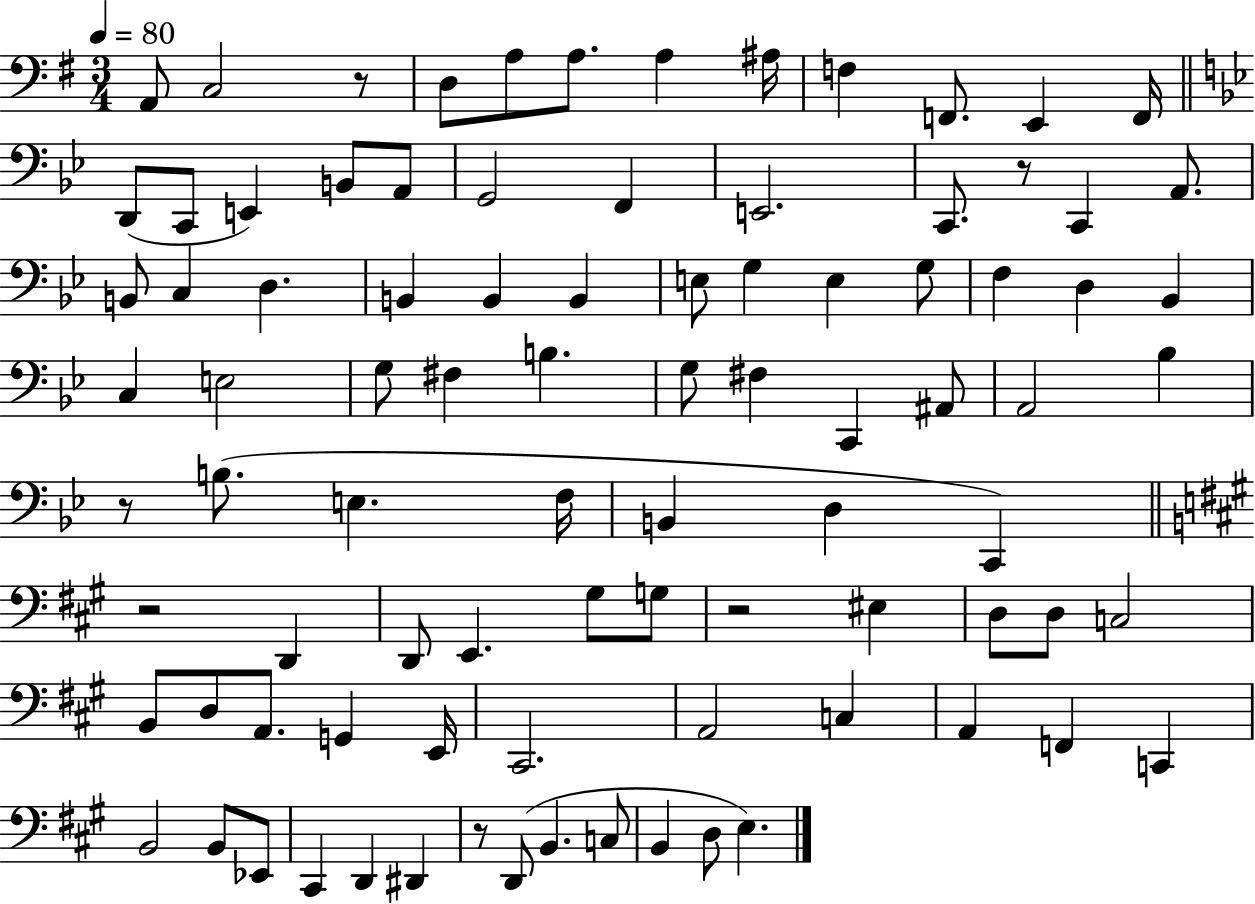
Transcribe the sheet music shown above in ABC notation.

X:1
T:
M:3/4
L:1/8
Q:1/4=80
K:G clef=bass
A,, C,4 z | D, A, A,3/2 A,2 ^A,/2 | =F,2 =F,,3/2 E,,2 =F,,/2 ||
K:Gm clef=bass
(D,, C,, =E,,2) =B,, A,, | G,,4 F,,2 | =E,,6 | C,,3/2 z C,,2 A,,3/2 |
=B,, C,2 D,3 | =B,,2 =B,,2 =B,,2 | =E, G,2 =E,2 G, | F,2 D,2 B,,2 |
C,2 =E,4 | G, ^F,2 =B,3 | G, ^F,2 C,,2 ^A,, | A,,4 B,2 |
z (=B,3/2 =E,3 F,/2 | =B,,2 D,2 C,,2) ||
K:A clef=bass
z4 D,,2 | D,, E,,3 G, =G, | z4 ^E,2 | D, D, =C,4 |
B,, D, A,,3/2 =G,,2 E,,/2 | C,,6 | A,,4 =C,2 | A,,2 =F,,2 =C,,2 |
B,,4 B,, _E,, | C,,2 D,,2 ^D,,2 | z (D,, B,,3 =C, | B,,2 D, E,3) |]